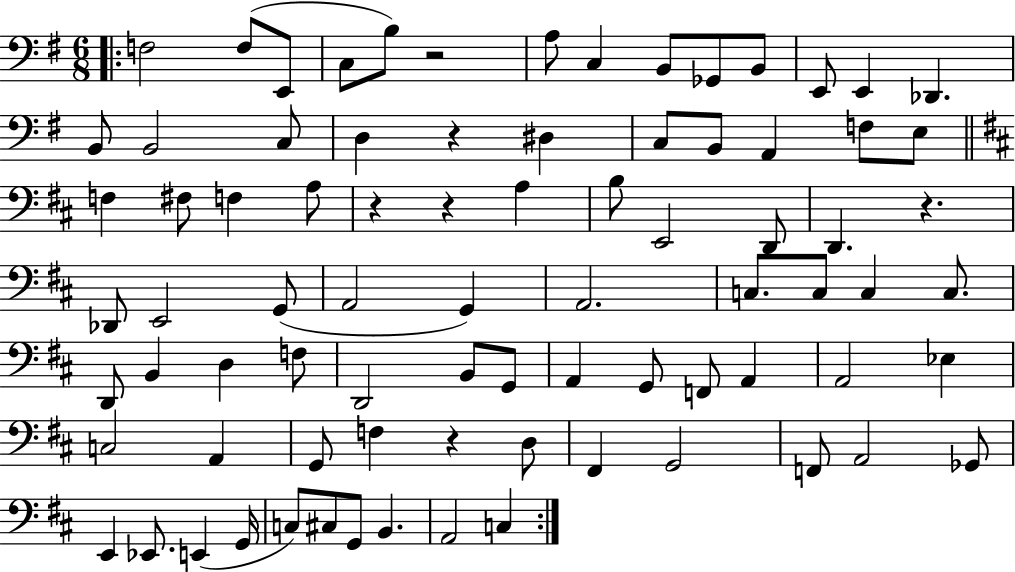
{
  \clef bass
  \numericTimeSignature
  \time 6/8
  \key g \major
  \repeat volta 2 { \bar ".|:" f2 f8( e,8 | c8 b8) r2 | a8 c4 b,8 ges,8 b,8 | e,8 e,4 des,4. | \break b,8 b,2 c8 | d4 r4 dis4 | c8 b,8 a,4 f8 e8 | \bar "||" \break \key d \major f4 fis8 f4 a8 | r4 r4 a4 | b8 e,2 d,8 | d,4. r4. | \break des,8 e,2 g,8( | a,2 g,4) | a,2. | c8. c8 c4 c8. | \break d,8 b,4 d4 f8 | d,2 b,8 g,8 | a,4 g,8 f,8 a,4 | a,2 ees4 | \break c2 a,4 | g,8 f4 r4 d8 | fis,4 g,2 | f,8 a,2 ges,8 | \break e,4 ees,8. e,4( g,16 | c8) cis8 g,8 b,4. | a,2 c4 | }
}